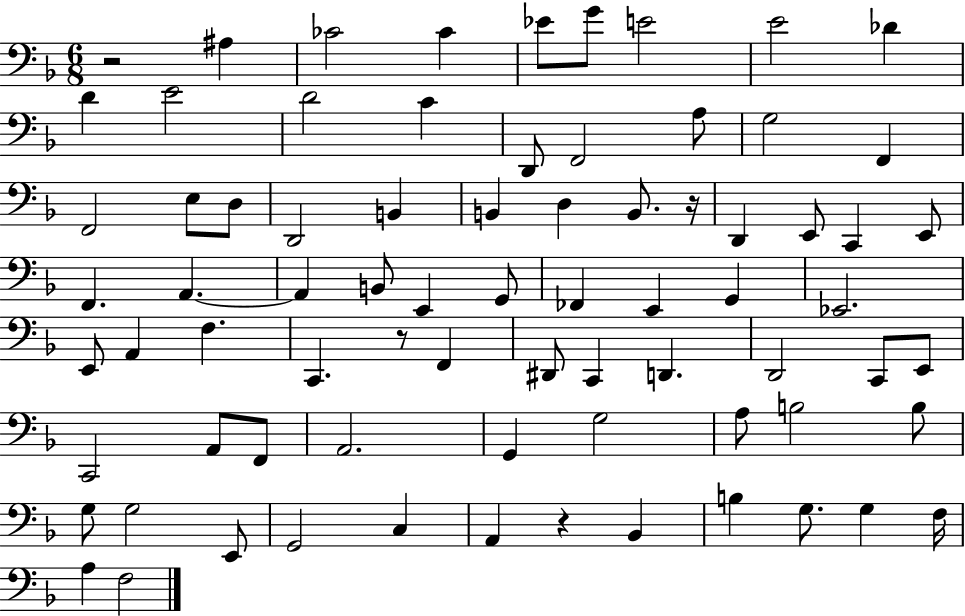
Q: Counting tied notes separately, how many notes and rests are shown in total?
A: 76